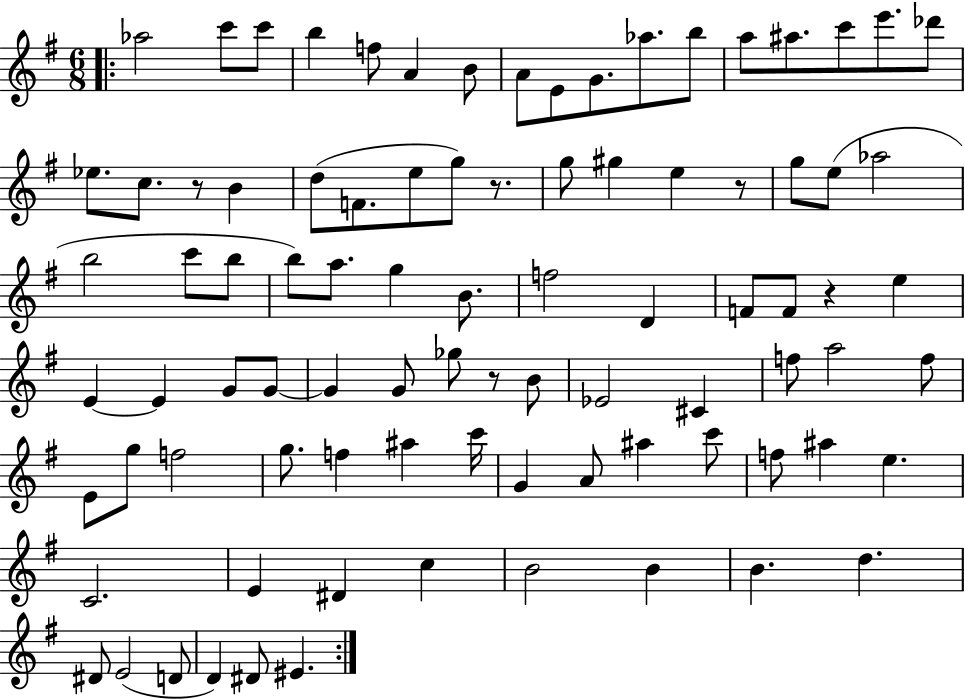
X:1
T:
M:6/8
L:1/8
K:G
|: _a4 c' c' | b2 =f A2 B | A E G3/2 _a3/2 b | a ^a3/2 c' e'3/2 _d' |
_e3/2 c3/2 z B2 | (d =F3/2 e g) z3/2 | g ^g2 e2 z | g (e _a4 |
b4 c' b | b) a3/2 g2 B3/2 | =f4 D2 | =F =F z2 e2 |
E2- E2 G G- | G2 G _g z B | _E4 ^C2 | =f a4 =f |
E g =f4 | g3/2 =f2 ^a2 c'/2 | G2 A ^a2 c' | =f ^a2 e3 |
C6 | E2 ^D2 c2 | B4 B2 | B3 d3 |
^D (E4 =D | D2) ^D ^E3 :|